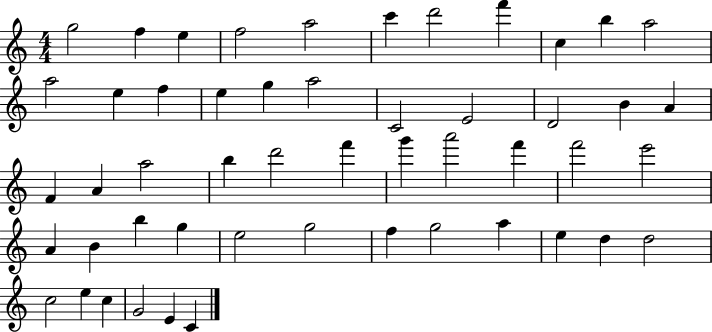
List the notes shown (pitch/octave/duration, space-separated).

G5/h F5/q E5/q F5/h A5/h C6/q D6/h F6/q C5/q B5/q A5/h A5/h E5/q F5/q E5/q G5/q A5/h C4/h E4/h D4/h B4/q A4/q F4/q A4/q A5/h B5/q D6/h F6/q G6/q A6/h F6/q F6/h E6/h A4/q B4/q B5/q G5/q E5/h G5/h F5/q G5/h A5/q E5/q D5/q D5/h C5/h E5/q C5/q G4/h E4/q C4/q